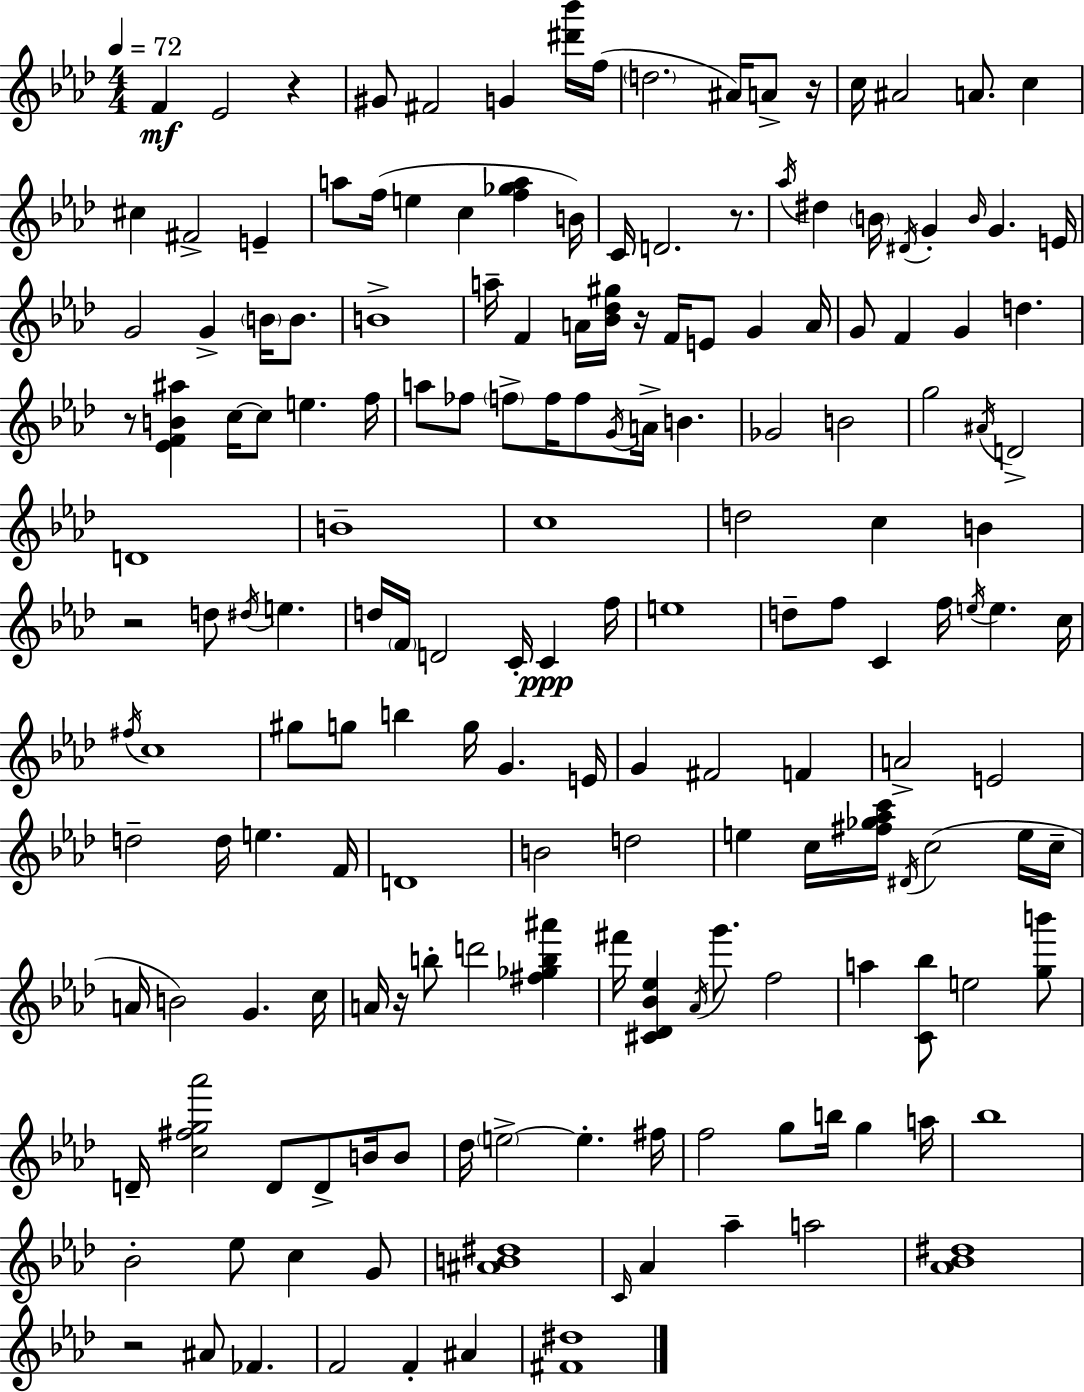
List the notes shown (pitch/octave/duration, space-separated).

F4/q Eb4/h R/q G#4/e F#4/h G4/q [D#6,Bb6]/s F5/s D5/h. A#4/s A4/e R/s C5/s A#4/h A4/e. C5/q C#5/q F#4/h E4/q A5/e F5/s E5/q C5/q [F5,Gb5,A5]/q B4/s C4/s D4/h. R/e. {Ab5/s} D#5/q B4/s {D#4/s} G4/q {B4/s} G4/q. E4/s G4/h G4/q B4/s B4/e. B4/w A5/s F4/q A4/s [Bb4,Db5,G#5]/s R/s F4/s E4/e G4/q A4/s G4/e F4/q G4/q D5/q. R/e [Eb4,F4,B4,A#5]/q C5/s C5/e E5/q. F5/s A5/e Fb5/e F5/e F5/s F5/e {G4/s} A4/s B4/q. Gb4/h B4/h G5/h {A#4/s} D4/h D4/w B4/w C5/w D5/h C5/q B4/q R/h D5/e {D#5/s} E5/q. D5/s F4/s D4/h C4/s C4/q F5/s E5/w D5/e F5/e C4/q F5/s {E5/s} E5/q. C5/s {F#5/s} C5/w G#5/e G5/e B5/q G5/s G4/q. E4/s G4/q F#4/h F4/q A4/h E4/h D5/h D5/s E5/q. F4/s D4/w B4/h D5/h E5/q C5/s [F#5,Gb5,Ab5,C6]/s {D#4/s} C5/h E5/s C5/s A4/s B4/h G4/q. C5/s A4/s R/s B5/e D6/h [F#5,Gb5,B5,A#6]/q F#6/s [C#4,Db4,Bb4,Eb5]/q {Ab4/s} G6/e. F5/h A5/q [C4,Bb5]/e E5/h [G5,B6]/e D4/s [C5,F#5,G5,Ab6]/h D4/e D4/e B4/s B4/e Db5/s E5/h E5/q. F#5/s F5/h G5/e B5/s G5/q A5/s Bb5/w Bb4/h Eb5/e C5/q G4/e [A#4,B4,D#5]/w {C4/s} Ab4/q Ab5/q A5/h [Ab4,Bb4,D#5]/w R/h A#4/e Fb4/q. F4/h F4/q A#4/q [F#4,D#5]/w